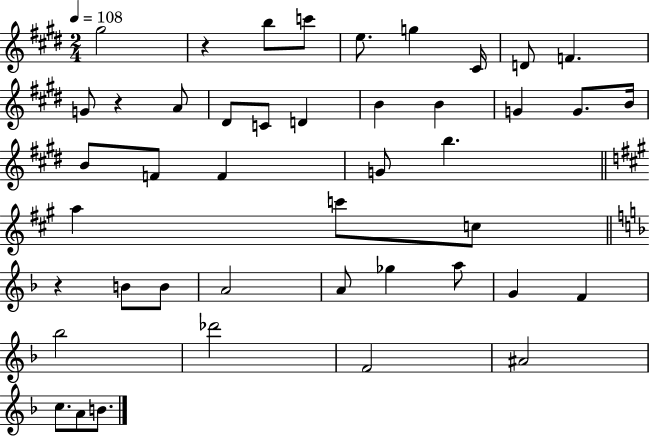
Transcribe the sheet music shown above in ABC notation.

X:1
T:
M:2/4
L:1/8
Q:1/4=108
K:E
g4 | z2 b =c' | e3/2 =g2 C/2 | =D =F3 |
=G z2 A | D =C =D2 | B2 B2 | =G2 =G3/2 B/2 |
B =F =F2 | =G b3 ||
K:A
a2 =c' =c ||
K:Dm
z2 =B =B | A4 | A _g2 a | G2 F2 |
b4 | _d'4 | F4 | ^A4 |
c3/2 A =B3/2 |]